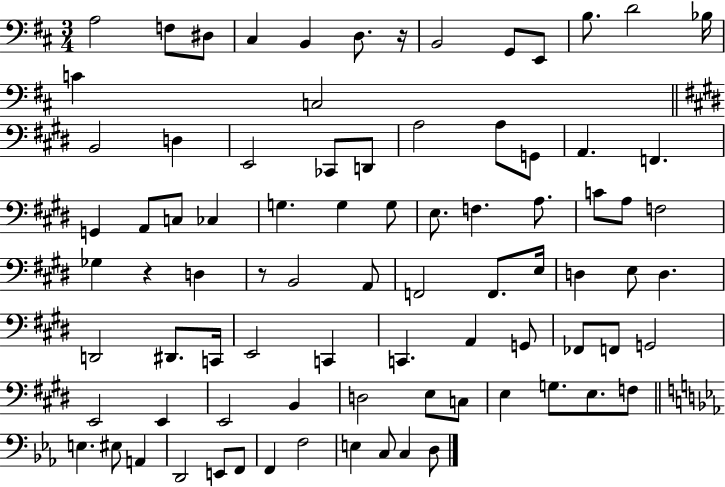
{
  \clef bass
  \numericTimeSignature
  \time 3/4
  \key d \major
  a2 f8 dis8 | cis4 b,4 d8. r16 | b,2 g,8 e,8 | b8. d'2 bes16 | \break c'4 c2 | \bar "||" \break \key e \major b,2 d4 | e,2 ces,8 d,8 | a2 a8 g,8 | a,4. f,4. | \break g,4 a,8 c8 ces4 | g4. g4 g8 | e8. f4. a8. | c'8 a8 f2 | \break ges4 r4 d4 | r8 b,2 a,8 | f,2 f,8. e16 | d4 e8 d4. | \break d,2 dis,8. c,16 | e,2 c,4 | c,4. a,4 g,8 | fes,8 f,8 g,2 | \break e,2 e,4 | e,2 b,4 | d2 e8 c8 | e4 g8. e8. f8 | \break \bar "||" \break \key ees \major e4. eis8 a,4 | d,2 e,8 f,8 | f,4 f2 | e4 c8 c4 d8 | \break \bar "|."
}